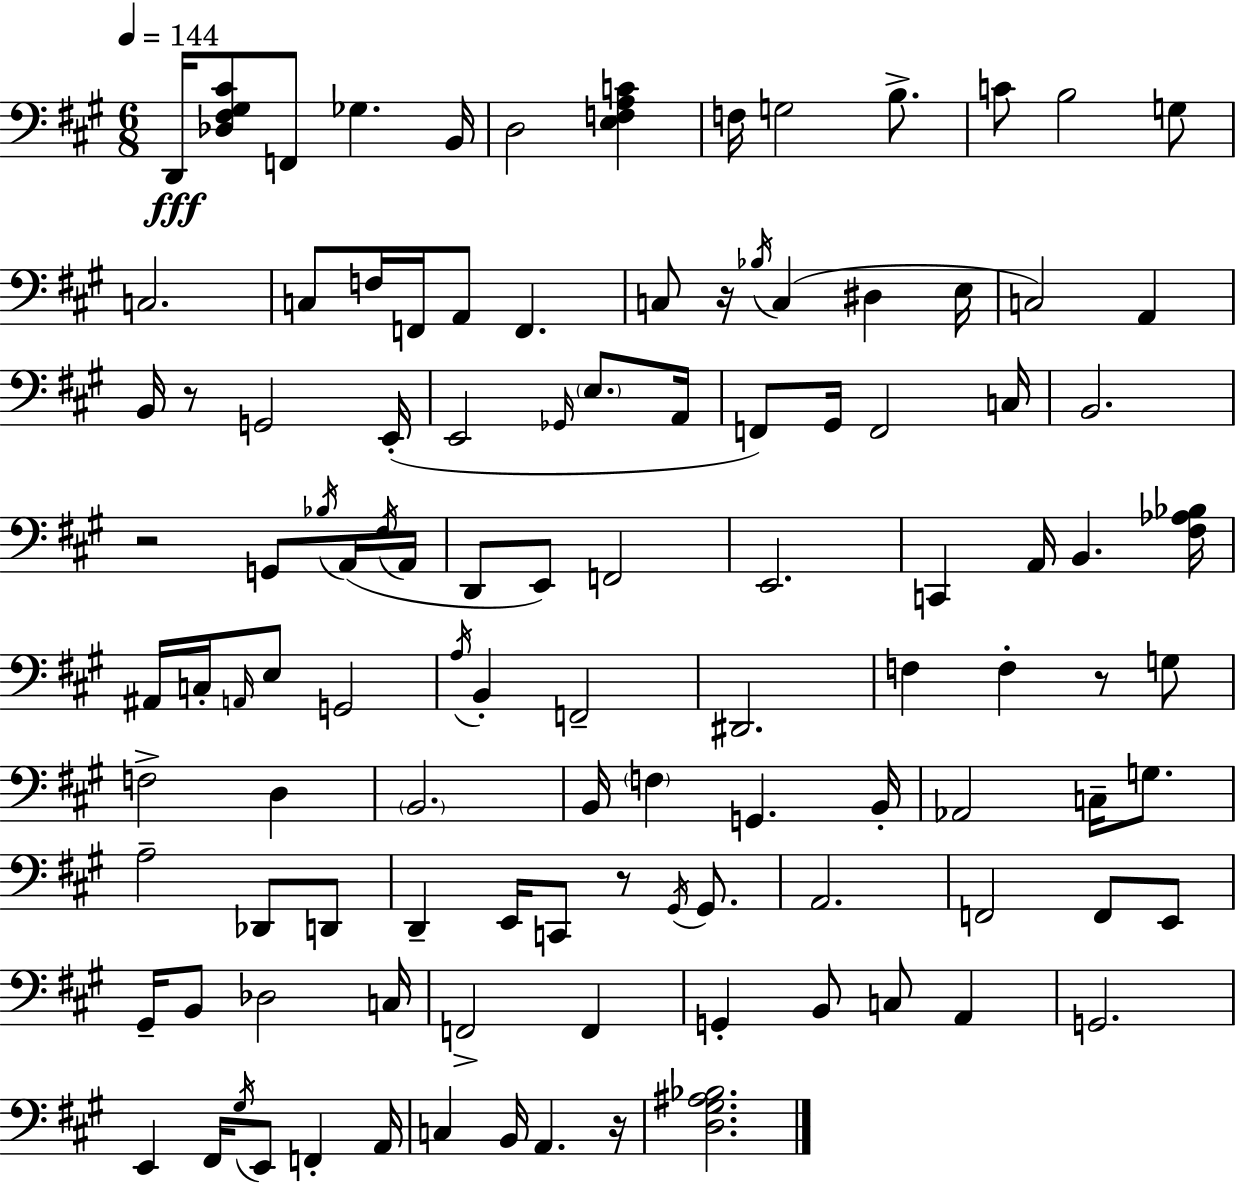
{
  \clef bass
  \numericTimeSignature
  \time 6/8
  \key a \major
  \tempo 4 = 144
  d,16\fff <des fis gis cis'>8 f,8 ges4. b,16 | d2 <e f a c'>4 | f16 g2 b8.-> | c'8 b2 g8 | \break c2. | c8 f16 f,16 a,8 f,4. | c8 r16 \acciaccatura { bes16 } c4( dis4 e16 | c2) a,4 | \break b,16 r8 g,2 e,16-.( | e,2 \grace { ges,16 } \parenthesize e8. a,16 | f,8) gis,16 f,2 c16 | b,2. | \break r2 g,8 \acciaccatura { bes16 } a,16( \acciaccatura { fis16 } a,16 | d,8 e,8) f,2 | e,2. | c,4 a,16 b,4. <fis aes bes>16 | \break ais,16 c16-. \grace { a,16 } e8 g,2 | \acciaccatura { a16 } b,4-. f,2-- | dis,2. | f4 f4-. r8 g8 | \break f2-> d4 | \parenthesize b,2. | b,16 \parenthesize f4 g,4. b,16-. | aes,2 c16-- g8. | \break a2-- des,8 d,8 | d,4-- e,16 c,8 r8 \acciaccatura { gis,16 } gis,8. | a,2. | f,2 f,8 e,8 | \break gis,16-- b,8 des2 c16 | f,2-> f,4 | g,4-. b,8 c8 a,4 | g,2. | \break e,4 fis,16 \acciaccatura { gis16 } e,8 f,4-. a,16 | c4 b,16 a,4. r16 | <d gis ais bes>2. | \bar "|."
}